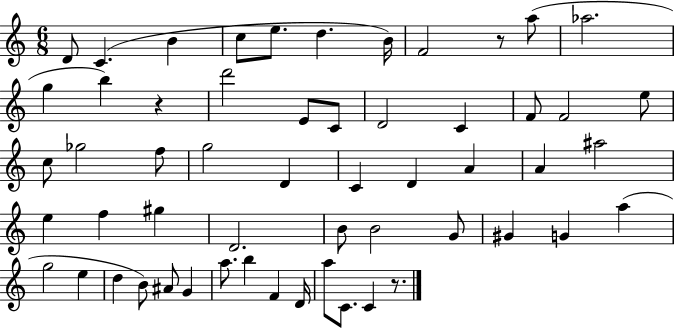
X:1
T:
M:6/8
L:1/8
K:C
D (C3 B2 | c e3/2 d3 B/2) | F4 z (a | _a6 |
g2 b2) z2 | d'4 E C | D4 C2 | F F4 e |
c _g4 f | g4 D2 | C2 D2 A2 | A2 ^a4 |
e2 f2 ^g2 | D6 | B B4 G | ^G2 =G2 (a2 |
g4 e2 | d2 B) ^A G2 | a3/2 b2 F2 D/2 | a C3/2 C2 z3/2 |]